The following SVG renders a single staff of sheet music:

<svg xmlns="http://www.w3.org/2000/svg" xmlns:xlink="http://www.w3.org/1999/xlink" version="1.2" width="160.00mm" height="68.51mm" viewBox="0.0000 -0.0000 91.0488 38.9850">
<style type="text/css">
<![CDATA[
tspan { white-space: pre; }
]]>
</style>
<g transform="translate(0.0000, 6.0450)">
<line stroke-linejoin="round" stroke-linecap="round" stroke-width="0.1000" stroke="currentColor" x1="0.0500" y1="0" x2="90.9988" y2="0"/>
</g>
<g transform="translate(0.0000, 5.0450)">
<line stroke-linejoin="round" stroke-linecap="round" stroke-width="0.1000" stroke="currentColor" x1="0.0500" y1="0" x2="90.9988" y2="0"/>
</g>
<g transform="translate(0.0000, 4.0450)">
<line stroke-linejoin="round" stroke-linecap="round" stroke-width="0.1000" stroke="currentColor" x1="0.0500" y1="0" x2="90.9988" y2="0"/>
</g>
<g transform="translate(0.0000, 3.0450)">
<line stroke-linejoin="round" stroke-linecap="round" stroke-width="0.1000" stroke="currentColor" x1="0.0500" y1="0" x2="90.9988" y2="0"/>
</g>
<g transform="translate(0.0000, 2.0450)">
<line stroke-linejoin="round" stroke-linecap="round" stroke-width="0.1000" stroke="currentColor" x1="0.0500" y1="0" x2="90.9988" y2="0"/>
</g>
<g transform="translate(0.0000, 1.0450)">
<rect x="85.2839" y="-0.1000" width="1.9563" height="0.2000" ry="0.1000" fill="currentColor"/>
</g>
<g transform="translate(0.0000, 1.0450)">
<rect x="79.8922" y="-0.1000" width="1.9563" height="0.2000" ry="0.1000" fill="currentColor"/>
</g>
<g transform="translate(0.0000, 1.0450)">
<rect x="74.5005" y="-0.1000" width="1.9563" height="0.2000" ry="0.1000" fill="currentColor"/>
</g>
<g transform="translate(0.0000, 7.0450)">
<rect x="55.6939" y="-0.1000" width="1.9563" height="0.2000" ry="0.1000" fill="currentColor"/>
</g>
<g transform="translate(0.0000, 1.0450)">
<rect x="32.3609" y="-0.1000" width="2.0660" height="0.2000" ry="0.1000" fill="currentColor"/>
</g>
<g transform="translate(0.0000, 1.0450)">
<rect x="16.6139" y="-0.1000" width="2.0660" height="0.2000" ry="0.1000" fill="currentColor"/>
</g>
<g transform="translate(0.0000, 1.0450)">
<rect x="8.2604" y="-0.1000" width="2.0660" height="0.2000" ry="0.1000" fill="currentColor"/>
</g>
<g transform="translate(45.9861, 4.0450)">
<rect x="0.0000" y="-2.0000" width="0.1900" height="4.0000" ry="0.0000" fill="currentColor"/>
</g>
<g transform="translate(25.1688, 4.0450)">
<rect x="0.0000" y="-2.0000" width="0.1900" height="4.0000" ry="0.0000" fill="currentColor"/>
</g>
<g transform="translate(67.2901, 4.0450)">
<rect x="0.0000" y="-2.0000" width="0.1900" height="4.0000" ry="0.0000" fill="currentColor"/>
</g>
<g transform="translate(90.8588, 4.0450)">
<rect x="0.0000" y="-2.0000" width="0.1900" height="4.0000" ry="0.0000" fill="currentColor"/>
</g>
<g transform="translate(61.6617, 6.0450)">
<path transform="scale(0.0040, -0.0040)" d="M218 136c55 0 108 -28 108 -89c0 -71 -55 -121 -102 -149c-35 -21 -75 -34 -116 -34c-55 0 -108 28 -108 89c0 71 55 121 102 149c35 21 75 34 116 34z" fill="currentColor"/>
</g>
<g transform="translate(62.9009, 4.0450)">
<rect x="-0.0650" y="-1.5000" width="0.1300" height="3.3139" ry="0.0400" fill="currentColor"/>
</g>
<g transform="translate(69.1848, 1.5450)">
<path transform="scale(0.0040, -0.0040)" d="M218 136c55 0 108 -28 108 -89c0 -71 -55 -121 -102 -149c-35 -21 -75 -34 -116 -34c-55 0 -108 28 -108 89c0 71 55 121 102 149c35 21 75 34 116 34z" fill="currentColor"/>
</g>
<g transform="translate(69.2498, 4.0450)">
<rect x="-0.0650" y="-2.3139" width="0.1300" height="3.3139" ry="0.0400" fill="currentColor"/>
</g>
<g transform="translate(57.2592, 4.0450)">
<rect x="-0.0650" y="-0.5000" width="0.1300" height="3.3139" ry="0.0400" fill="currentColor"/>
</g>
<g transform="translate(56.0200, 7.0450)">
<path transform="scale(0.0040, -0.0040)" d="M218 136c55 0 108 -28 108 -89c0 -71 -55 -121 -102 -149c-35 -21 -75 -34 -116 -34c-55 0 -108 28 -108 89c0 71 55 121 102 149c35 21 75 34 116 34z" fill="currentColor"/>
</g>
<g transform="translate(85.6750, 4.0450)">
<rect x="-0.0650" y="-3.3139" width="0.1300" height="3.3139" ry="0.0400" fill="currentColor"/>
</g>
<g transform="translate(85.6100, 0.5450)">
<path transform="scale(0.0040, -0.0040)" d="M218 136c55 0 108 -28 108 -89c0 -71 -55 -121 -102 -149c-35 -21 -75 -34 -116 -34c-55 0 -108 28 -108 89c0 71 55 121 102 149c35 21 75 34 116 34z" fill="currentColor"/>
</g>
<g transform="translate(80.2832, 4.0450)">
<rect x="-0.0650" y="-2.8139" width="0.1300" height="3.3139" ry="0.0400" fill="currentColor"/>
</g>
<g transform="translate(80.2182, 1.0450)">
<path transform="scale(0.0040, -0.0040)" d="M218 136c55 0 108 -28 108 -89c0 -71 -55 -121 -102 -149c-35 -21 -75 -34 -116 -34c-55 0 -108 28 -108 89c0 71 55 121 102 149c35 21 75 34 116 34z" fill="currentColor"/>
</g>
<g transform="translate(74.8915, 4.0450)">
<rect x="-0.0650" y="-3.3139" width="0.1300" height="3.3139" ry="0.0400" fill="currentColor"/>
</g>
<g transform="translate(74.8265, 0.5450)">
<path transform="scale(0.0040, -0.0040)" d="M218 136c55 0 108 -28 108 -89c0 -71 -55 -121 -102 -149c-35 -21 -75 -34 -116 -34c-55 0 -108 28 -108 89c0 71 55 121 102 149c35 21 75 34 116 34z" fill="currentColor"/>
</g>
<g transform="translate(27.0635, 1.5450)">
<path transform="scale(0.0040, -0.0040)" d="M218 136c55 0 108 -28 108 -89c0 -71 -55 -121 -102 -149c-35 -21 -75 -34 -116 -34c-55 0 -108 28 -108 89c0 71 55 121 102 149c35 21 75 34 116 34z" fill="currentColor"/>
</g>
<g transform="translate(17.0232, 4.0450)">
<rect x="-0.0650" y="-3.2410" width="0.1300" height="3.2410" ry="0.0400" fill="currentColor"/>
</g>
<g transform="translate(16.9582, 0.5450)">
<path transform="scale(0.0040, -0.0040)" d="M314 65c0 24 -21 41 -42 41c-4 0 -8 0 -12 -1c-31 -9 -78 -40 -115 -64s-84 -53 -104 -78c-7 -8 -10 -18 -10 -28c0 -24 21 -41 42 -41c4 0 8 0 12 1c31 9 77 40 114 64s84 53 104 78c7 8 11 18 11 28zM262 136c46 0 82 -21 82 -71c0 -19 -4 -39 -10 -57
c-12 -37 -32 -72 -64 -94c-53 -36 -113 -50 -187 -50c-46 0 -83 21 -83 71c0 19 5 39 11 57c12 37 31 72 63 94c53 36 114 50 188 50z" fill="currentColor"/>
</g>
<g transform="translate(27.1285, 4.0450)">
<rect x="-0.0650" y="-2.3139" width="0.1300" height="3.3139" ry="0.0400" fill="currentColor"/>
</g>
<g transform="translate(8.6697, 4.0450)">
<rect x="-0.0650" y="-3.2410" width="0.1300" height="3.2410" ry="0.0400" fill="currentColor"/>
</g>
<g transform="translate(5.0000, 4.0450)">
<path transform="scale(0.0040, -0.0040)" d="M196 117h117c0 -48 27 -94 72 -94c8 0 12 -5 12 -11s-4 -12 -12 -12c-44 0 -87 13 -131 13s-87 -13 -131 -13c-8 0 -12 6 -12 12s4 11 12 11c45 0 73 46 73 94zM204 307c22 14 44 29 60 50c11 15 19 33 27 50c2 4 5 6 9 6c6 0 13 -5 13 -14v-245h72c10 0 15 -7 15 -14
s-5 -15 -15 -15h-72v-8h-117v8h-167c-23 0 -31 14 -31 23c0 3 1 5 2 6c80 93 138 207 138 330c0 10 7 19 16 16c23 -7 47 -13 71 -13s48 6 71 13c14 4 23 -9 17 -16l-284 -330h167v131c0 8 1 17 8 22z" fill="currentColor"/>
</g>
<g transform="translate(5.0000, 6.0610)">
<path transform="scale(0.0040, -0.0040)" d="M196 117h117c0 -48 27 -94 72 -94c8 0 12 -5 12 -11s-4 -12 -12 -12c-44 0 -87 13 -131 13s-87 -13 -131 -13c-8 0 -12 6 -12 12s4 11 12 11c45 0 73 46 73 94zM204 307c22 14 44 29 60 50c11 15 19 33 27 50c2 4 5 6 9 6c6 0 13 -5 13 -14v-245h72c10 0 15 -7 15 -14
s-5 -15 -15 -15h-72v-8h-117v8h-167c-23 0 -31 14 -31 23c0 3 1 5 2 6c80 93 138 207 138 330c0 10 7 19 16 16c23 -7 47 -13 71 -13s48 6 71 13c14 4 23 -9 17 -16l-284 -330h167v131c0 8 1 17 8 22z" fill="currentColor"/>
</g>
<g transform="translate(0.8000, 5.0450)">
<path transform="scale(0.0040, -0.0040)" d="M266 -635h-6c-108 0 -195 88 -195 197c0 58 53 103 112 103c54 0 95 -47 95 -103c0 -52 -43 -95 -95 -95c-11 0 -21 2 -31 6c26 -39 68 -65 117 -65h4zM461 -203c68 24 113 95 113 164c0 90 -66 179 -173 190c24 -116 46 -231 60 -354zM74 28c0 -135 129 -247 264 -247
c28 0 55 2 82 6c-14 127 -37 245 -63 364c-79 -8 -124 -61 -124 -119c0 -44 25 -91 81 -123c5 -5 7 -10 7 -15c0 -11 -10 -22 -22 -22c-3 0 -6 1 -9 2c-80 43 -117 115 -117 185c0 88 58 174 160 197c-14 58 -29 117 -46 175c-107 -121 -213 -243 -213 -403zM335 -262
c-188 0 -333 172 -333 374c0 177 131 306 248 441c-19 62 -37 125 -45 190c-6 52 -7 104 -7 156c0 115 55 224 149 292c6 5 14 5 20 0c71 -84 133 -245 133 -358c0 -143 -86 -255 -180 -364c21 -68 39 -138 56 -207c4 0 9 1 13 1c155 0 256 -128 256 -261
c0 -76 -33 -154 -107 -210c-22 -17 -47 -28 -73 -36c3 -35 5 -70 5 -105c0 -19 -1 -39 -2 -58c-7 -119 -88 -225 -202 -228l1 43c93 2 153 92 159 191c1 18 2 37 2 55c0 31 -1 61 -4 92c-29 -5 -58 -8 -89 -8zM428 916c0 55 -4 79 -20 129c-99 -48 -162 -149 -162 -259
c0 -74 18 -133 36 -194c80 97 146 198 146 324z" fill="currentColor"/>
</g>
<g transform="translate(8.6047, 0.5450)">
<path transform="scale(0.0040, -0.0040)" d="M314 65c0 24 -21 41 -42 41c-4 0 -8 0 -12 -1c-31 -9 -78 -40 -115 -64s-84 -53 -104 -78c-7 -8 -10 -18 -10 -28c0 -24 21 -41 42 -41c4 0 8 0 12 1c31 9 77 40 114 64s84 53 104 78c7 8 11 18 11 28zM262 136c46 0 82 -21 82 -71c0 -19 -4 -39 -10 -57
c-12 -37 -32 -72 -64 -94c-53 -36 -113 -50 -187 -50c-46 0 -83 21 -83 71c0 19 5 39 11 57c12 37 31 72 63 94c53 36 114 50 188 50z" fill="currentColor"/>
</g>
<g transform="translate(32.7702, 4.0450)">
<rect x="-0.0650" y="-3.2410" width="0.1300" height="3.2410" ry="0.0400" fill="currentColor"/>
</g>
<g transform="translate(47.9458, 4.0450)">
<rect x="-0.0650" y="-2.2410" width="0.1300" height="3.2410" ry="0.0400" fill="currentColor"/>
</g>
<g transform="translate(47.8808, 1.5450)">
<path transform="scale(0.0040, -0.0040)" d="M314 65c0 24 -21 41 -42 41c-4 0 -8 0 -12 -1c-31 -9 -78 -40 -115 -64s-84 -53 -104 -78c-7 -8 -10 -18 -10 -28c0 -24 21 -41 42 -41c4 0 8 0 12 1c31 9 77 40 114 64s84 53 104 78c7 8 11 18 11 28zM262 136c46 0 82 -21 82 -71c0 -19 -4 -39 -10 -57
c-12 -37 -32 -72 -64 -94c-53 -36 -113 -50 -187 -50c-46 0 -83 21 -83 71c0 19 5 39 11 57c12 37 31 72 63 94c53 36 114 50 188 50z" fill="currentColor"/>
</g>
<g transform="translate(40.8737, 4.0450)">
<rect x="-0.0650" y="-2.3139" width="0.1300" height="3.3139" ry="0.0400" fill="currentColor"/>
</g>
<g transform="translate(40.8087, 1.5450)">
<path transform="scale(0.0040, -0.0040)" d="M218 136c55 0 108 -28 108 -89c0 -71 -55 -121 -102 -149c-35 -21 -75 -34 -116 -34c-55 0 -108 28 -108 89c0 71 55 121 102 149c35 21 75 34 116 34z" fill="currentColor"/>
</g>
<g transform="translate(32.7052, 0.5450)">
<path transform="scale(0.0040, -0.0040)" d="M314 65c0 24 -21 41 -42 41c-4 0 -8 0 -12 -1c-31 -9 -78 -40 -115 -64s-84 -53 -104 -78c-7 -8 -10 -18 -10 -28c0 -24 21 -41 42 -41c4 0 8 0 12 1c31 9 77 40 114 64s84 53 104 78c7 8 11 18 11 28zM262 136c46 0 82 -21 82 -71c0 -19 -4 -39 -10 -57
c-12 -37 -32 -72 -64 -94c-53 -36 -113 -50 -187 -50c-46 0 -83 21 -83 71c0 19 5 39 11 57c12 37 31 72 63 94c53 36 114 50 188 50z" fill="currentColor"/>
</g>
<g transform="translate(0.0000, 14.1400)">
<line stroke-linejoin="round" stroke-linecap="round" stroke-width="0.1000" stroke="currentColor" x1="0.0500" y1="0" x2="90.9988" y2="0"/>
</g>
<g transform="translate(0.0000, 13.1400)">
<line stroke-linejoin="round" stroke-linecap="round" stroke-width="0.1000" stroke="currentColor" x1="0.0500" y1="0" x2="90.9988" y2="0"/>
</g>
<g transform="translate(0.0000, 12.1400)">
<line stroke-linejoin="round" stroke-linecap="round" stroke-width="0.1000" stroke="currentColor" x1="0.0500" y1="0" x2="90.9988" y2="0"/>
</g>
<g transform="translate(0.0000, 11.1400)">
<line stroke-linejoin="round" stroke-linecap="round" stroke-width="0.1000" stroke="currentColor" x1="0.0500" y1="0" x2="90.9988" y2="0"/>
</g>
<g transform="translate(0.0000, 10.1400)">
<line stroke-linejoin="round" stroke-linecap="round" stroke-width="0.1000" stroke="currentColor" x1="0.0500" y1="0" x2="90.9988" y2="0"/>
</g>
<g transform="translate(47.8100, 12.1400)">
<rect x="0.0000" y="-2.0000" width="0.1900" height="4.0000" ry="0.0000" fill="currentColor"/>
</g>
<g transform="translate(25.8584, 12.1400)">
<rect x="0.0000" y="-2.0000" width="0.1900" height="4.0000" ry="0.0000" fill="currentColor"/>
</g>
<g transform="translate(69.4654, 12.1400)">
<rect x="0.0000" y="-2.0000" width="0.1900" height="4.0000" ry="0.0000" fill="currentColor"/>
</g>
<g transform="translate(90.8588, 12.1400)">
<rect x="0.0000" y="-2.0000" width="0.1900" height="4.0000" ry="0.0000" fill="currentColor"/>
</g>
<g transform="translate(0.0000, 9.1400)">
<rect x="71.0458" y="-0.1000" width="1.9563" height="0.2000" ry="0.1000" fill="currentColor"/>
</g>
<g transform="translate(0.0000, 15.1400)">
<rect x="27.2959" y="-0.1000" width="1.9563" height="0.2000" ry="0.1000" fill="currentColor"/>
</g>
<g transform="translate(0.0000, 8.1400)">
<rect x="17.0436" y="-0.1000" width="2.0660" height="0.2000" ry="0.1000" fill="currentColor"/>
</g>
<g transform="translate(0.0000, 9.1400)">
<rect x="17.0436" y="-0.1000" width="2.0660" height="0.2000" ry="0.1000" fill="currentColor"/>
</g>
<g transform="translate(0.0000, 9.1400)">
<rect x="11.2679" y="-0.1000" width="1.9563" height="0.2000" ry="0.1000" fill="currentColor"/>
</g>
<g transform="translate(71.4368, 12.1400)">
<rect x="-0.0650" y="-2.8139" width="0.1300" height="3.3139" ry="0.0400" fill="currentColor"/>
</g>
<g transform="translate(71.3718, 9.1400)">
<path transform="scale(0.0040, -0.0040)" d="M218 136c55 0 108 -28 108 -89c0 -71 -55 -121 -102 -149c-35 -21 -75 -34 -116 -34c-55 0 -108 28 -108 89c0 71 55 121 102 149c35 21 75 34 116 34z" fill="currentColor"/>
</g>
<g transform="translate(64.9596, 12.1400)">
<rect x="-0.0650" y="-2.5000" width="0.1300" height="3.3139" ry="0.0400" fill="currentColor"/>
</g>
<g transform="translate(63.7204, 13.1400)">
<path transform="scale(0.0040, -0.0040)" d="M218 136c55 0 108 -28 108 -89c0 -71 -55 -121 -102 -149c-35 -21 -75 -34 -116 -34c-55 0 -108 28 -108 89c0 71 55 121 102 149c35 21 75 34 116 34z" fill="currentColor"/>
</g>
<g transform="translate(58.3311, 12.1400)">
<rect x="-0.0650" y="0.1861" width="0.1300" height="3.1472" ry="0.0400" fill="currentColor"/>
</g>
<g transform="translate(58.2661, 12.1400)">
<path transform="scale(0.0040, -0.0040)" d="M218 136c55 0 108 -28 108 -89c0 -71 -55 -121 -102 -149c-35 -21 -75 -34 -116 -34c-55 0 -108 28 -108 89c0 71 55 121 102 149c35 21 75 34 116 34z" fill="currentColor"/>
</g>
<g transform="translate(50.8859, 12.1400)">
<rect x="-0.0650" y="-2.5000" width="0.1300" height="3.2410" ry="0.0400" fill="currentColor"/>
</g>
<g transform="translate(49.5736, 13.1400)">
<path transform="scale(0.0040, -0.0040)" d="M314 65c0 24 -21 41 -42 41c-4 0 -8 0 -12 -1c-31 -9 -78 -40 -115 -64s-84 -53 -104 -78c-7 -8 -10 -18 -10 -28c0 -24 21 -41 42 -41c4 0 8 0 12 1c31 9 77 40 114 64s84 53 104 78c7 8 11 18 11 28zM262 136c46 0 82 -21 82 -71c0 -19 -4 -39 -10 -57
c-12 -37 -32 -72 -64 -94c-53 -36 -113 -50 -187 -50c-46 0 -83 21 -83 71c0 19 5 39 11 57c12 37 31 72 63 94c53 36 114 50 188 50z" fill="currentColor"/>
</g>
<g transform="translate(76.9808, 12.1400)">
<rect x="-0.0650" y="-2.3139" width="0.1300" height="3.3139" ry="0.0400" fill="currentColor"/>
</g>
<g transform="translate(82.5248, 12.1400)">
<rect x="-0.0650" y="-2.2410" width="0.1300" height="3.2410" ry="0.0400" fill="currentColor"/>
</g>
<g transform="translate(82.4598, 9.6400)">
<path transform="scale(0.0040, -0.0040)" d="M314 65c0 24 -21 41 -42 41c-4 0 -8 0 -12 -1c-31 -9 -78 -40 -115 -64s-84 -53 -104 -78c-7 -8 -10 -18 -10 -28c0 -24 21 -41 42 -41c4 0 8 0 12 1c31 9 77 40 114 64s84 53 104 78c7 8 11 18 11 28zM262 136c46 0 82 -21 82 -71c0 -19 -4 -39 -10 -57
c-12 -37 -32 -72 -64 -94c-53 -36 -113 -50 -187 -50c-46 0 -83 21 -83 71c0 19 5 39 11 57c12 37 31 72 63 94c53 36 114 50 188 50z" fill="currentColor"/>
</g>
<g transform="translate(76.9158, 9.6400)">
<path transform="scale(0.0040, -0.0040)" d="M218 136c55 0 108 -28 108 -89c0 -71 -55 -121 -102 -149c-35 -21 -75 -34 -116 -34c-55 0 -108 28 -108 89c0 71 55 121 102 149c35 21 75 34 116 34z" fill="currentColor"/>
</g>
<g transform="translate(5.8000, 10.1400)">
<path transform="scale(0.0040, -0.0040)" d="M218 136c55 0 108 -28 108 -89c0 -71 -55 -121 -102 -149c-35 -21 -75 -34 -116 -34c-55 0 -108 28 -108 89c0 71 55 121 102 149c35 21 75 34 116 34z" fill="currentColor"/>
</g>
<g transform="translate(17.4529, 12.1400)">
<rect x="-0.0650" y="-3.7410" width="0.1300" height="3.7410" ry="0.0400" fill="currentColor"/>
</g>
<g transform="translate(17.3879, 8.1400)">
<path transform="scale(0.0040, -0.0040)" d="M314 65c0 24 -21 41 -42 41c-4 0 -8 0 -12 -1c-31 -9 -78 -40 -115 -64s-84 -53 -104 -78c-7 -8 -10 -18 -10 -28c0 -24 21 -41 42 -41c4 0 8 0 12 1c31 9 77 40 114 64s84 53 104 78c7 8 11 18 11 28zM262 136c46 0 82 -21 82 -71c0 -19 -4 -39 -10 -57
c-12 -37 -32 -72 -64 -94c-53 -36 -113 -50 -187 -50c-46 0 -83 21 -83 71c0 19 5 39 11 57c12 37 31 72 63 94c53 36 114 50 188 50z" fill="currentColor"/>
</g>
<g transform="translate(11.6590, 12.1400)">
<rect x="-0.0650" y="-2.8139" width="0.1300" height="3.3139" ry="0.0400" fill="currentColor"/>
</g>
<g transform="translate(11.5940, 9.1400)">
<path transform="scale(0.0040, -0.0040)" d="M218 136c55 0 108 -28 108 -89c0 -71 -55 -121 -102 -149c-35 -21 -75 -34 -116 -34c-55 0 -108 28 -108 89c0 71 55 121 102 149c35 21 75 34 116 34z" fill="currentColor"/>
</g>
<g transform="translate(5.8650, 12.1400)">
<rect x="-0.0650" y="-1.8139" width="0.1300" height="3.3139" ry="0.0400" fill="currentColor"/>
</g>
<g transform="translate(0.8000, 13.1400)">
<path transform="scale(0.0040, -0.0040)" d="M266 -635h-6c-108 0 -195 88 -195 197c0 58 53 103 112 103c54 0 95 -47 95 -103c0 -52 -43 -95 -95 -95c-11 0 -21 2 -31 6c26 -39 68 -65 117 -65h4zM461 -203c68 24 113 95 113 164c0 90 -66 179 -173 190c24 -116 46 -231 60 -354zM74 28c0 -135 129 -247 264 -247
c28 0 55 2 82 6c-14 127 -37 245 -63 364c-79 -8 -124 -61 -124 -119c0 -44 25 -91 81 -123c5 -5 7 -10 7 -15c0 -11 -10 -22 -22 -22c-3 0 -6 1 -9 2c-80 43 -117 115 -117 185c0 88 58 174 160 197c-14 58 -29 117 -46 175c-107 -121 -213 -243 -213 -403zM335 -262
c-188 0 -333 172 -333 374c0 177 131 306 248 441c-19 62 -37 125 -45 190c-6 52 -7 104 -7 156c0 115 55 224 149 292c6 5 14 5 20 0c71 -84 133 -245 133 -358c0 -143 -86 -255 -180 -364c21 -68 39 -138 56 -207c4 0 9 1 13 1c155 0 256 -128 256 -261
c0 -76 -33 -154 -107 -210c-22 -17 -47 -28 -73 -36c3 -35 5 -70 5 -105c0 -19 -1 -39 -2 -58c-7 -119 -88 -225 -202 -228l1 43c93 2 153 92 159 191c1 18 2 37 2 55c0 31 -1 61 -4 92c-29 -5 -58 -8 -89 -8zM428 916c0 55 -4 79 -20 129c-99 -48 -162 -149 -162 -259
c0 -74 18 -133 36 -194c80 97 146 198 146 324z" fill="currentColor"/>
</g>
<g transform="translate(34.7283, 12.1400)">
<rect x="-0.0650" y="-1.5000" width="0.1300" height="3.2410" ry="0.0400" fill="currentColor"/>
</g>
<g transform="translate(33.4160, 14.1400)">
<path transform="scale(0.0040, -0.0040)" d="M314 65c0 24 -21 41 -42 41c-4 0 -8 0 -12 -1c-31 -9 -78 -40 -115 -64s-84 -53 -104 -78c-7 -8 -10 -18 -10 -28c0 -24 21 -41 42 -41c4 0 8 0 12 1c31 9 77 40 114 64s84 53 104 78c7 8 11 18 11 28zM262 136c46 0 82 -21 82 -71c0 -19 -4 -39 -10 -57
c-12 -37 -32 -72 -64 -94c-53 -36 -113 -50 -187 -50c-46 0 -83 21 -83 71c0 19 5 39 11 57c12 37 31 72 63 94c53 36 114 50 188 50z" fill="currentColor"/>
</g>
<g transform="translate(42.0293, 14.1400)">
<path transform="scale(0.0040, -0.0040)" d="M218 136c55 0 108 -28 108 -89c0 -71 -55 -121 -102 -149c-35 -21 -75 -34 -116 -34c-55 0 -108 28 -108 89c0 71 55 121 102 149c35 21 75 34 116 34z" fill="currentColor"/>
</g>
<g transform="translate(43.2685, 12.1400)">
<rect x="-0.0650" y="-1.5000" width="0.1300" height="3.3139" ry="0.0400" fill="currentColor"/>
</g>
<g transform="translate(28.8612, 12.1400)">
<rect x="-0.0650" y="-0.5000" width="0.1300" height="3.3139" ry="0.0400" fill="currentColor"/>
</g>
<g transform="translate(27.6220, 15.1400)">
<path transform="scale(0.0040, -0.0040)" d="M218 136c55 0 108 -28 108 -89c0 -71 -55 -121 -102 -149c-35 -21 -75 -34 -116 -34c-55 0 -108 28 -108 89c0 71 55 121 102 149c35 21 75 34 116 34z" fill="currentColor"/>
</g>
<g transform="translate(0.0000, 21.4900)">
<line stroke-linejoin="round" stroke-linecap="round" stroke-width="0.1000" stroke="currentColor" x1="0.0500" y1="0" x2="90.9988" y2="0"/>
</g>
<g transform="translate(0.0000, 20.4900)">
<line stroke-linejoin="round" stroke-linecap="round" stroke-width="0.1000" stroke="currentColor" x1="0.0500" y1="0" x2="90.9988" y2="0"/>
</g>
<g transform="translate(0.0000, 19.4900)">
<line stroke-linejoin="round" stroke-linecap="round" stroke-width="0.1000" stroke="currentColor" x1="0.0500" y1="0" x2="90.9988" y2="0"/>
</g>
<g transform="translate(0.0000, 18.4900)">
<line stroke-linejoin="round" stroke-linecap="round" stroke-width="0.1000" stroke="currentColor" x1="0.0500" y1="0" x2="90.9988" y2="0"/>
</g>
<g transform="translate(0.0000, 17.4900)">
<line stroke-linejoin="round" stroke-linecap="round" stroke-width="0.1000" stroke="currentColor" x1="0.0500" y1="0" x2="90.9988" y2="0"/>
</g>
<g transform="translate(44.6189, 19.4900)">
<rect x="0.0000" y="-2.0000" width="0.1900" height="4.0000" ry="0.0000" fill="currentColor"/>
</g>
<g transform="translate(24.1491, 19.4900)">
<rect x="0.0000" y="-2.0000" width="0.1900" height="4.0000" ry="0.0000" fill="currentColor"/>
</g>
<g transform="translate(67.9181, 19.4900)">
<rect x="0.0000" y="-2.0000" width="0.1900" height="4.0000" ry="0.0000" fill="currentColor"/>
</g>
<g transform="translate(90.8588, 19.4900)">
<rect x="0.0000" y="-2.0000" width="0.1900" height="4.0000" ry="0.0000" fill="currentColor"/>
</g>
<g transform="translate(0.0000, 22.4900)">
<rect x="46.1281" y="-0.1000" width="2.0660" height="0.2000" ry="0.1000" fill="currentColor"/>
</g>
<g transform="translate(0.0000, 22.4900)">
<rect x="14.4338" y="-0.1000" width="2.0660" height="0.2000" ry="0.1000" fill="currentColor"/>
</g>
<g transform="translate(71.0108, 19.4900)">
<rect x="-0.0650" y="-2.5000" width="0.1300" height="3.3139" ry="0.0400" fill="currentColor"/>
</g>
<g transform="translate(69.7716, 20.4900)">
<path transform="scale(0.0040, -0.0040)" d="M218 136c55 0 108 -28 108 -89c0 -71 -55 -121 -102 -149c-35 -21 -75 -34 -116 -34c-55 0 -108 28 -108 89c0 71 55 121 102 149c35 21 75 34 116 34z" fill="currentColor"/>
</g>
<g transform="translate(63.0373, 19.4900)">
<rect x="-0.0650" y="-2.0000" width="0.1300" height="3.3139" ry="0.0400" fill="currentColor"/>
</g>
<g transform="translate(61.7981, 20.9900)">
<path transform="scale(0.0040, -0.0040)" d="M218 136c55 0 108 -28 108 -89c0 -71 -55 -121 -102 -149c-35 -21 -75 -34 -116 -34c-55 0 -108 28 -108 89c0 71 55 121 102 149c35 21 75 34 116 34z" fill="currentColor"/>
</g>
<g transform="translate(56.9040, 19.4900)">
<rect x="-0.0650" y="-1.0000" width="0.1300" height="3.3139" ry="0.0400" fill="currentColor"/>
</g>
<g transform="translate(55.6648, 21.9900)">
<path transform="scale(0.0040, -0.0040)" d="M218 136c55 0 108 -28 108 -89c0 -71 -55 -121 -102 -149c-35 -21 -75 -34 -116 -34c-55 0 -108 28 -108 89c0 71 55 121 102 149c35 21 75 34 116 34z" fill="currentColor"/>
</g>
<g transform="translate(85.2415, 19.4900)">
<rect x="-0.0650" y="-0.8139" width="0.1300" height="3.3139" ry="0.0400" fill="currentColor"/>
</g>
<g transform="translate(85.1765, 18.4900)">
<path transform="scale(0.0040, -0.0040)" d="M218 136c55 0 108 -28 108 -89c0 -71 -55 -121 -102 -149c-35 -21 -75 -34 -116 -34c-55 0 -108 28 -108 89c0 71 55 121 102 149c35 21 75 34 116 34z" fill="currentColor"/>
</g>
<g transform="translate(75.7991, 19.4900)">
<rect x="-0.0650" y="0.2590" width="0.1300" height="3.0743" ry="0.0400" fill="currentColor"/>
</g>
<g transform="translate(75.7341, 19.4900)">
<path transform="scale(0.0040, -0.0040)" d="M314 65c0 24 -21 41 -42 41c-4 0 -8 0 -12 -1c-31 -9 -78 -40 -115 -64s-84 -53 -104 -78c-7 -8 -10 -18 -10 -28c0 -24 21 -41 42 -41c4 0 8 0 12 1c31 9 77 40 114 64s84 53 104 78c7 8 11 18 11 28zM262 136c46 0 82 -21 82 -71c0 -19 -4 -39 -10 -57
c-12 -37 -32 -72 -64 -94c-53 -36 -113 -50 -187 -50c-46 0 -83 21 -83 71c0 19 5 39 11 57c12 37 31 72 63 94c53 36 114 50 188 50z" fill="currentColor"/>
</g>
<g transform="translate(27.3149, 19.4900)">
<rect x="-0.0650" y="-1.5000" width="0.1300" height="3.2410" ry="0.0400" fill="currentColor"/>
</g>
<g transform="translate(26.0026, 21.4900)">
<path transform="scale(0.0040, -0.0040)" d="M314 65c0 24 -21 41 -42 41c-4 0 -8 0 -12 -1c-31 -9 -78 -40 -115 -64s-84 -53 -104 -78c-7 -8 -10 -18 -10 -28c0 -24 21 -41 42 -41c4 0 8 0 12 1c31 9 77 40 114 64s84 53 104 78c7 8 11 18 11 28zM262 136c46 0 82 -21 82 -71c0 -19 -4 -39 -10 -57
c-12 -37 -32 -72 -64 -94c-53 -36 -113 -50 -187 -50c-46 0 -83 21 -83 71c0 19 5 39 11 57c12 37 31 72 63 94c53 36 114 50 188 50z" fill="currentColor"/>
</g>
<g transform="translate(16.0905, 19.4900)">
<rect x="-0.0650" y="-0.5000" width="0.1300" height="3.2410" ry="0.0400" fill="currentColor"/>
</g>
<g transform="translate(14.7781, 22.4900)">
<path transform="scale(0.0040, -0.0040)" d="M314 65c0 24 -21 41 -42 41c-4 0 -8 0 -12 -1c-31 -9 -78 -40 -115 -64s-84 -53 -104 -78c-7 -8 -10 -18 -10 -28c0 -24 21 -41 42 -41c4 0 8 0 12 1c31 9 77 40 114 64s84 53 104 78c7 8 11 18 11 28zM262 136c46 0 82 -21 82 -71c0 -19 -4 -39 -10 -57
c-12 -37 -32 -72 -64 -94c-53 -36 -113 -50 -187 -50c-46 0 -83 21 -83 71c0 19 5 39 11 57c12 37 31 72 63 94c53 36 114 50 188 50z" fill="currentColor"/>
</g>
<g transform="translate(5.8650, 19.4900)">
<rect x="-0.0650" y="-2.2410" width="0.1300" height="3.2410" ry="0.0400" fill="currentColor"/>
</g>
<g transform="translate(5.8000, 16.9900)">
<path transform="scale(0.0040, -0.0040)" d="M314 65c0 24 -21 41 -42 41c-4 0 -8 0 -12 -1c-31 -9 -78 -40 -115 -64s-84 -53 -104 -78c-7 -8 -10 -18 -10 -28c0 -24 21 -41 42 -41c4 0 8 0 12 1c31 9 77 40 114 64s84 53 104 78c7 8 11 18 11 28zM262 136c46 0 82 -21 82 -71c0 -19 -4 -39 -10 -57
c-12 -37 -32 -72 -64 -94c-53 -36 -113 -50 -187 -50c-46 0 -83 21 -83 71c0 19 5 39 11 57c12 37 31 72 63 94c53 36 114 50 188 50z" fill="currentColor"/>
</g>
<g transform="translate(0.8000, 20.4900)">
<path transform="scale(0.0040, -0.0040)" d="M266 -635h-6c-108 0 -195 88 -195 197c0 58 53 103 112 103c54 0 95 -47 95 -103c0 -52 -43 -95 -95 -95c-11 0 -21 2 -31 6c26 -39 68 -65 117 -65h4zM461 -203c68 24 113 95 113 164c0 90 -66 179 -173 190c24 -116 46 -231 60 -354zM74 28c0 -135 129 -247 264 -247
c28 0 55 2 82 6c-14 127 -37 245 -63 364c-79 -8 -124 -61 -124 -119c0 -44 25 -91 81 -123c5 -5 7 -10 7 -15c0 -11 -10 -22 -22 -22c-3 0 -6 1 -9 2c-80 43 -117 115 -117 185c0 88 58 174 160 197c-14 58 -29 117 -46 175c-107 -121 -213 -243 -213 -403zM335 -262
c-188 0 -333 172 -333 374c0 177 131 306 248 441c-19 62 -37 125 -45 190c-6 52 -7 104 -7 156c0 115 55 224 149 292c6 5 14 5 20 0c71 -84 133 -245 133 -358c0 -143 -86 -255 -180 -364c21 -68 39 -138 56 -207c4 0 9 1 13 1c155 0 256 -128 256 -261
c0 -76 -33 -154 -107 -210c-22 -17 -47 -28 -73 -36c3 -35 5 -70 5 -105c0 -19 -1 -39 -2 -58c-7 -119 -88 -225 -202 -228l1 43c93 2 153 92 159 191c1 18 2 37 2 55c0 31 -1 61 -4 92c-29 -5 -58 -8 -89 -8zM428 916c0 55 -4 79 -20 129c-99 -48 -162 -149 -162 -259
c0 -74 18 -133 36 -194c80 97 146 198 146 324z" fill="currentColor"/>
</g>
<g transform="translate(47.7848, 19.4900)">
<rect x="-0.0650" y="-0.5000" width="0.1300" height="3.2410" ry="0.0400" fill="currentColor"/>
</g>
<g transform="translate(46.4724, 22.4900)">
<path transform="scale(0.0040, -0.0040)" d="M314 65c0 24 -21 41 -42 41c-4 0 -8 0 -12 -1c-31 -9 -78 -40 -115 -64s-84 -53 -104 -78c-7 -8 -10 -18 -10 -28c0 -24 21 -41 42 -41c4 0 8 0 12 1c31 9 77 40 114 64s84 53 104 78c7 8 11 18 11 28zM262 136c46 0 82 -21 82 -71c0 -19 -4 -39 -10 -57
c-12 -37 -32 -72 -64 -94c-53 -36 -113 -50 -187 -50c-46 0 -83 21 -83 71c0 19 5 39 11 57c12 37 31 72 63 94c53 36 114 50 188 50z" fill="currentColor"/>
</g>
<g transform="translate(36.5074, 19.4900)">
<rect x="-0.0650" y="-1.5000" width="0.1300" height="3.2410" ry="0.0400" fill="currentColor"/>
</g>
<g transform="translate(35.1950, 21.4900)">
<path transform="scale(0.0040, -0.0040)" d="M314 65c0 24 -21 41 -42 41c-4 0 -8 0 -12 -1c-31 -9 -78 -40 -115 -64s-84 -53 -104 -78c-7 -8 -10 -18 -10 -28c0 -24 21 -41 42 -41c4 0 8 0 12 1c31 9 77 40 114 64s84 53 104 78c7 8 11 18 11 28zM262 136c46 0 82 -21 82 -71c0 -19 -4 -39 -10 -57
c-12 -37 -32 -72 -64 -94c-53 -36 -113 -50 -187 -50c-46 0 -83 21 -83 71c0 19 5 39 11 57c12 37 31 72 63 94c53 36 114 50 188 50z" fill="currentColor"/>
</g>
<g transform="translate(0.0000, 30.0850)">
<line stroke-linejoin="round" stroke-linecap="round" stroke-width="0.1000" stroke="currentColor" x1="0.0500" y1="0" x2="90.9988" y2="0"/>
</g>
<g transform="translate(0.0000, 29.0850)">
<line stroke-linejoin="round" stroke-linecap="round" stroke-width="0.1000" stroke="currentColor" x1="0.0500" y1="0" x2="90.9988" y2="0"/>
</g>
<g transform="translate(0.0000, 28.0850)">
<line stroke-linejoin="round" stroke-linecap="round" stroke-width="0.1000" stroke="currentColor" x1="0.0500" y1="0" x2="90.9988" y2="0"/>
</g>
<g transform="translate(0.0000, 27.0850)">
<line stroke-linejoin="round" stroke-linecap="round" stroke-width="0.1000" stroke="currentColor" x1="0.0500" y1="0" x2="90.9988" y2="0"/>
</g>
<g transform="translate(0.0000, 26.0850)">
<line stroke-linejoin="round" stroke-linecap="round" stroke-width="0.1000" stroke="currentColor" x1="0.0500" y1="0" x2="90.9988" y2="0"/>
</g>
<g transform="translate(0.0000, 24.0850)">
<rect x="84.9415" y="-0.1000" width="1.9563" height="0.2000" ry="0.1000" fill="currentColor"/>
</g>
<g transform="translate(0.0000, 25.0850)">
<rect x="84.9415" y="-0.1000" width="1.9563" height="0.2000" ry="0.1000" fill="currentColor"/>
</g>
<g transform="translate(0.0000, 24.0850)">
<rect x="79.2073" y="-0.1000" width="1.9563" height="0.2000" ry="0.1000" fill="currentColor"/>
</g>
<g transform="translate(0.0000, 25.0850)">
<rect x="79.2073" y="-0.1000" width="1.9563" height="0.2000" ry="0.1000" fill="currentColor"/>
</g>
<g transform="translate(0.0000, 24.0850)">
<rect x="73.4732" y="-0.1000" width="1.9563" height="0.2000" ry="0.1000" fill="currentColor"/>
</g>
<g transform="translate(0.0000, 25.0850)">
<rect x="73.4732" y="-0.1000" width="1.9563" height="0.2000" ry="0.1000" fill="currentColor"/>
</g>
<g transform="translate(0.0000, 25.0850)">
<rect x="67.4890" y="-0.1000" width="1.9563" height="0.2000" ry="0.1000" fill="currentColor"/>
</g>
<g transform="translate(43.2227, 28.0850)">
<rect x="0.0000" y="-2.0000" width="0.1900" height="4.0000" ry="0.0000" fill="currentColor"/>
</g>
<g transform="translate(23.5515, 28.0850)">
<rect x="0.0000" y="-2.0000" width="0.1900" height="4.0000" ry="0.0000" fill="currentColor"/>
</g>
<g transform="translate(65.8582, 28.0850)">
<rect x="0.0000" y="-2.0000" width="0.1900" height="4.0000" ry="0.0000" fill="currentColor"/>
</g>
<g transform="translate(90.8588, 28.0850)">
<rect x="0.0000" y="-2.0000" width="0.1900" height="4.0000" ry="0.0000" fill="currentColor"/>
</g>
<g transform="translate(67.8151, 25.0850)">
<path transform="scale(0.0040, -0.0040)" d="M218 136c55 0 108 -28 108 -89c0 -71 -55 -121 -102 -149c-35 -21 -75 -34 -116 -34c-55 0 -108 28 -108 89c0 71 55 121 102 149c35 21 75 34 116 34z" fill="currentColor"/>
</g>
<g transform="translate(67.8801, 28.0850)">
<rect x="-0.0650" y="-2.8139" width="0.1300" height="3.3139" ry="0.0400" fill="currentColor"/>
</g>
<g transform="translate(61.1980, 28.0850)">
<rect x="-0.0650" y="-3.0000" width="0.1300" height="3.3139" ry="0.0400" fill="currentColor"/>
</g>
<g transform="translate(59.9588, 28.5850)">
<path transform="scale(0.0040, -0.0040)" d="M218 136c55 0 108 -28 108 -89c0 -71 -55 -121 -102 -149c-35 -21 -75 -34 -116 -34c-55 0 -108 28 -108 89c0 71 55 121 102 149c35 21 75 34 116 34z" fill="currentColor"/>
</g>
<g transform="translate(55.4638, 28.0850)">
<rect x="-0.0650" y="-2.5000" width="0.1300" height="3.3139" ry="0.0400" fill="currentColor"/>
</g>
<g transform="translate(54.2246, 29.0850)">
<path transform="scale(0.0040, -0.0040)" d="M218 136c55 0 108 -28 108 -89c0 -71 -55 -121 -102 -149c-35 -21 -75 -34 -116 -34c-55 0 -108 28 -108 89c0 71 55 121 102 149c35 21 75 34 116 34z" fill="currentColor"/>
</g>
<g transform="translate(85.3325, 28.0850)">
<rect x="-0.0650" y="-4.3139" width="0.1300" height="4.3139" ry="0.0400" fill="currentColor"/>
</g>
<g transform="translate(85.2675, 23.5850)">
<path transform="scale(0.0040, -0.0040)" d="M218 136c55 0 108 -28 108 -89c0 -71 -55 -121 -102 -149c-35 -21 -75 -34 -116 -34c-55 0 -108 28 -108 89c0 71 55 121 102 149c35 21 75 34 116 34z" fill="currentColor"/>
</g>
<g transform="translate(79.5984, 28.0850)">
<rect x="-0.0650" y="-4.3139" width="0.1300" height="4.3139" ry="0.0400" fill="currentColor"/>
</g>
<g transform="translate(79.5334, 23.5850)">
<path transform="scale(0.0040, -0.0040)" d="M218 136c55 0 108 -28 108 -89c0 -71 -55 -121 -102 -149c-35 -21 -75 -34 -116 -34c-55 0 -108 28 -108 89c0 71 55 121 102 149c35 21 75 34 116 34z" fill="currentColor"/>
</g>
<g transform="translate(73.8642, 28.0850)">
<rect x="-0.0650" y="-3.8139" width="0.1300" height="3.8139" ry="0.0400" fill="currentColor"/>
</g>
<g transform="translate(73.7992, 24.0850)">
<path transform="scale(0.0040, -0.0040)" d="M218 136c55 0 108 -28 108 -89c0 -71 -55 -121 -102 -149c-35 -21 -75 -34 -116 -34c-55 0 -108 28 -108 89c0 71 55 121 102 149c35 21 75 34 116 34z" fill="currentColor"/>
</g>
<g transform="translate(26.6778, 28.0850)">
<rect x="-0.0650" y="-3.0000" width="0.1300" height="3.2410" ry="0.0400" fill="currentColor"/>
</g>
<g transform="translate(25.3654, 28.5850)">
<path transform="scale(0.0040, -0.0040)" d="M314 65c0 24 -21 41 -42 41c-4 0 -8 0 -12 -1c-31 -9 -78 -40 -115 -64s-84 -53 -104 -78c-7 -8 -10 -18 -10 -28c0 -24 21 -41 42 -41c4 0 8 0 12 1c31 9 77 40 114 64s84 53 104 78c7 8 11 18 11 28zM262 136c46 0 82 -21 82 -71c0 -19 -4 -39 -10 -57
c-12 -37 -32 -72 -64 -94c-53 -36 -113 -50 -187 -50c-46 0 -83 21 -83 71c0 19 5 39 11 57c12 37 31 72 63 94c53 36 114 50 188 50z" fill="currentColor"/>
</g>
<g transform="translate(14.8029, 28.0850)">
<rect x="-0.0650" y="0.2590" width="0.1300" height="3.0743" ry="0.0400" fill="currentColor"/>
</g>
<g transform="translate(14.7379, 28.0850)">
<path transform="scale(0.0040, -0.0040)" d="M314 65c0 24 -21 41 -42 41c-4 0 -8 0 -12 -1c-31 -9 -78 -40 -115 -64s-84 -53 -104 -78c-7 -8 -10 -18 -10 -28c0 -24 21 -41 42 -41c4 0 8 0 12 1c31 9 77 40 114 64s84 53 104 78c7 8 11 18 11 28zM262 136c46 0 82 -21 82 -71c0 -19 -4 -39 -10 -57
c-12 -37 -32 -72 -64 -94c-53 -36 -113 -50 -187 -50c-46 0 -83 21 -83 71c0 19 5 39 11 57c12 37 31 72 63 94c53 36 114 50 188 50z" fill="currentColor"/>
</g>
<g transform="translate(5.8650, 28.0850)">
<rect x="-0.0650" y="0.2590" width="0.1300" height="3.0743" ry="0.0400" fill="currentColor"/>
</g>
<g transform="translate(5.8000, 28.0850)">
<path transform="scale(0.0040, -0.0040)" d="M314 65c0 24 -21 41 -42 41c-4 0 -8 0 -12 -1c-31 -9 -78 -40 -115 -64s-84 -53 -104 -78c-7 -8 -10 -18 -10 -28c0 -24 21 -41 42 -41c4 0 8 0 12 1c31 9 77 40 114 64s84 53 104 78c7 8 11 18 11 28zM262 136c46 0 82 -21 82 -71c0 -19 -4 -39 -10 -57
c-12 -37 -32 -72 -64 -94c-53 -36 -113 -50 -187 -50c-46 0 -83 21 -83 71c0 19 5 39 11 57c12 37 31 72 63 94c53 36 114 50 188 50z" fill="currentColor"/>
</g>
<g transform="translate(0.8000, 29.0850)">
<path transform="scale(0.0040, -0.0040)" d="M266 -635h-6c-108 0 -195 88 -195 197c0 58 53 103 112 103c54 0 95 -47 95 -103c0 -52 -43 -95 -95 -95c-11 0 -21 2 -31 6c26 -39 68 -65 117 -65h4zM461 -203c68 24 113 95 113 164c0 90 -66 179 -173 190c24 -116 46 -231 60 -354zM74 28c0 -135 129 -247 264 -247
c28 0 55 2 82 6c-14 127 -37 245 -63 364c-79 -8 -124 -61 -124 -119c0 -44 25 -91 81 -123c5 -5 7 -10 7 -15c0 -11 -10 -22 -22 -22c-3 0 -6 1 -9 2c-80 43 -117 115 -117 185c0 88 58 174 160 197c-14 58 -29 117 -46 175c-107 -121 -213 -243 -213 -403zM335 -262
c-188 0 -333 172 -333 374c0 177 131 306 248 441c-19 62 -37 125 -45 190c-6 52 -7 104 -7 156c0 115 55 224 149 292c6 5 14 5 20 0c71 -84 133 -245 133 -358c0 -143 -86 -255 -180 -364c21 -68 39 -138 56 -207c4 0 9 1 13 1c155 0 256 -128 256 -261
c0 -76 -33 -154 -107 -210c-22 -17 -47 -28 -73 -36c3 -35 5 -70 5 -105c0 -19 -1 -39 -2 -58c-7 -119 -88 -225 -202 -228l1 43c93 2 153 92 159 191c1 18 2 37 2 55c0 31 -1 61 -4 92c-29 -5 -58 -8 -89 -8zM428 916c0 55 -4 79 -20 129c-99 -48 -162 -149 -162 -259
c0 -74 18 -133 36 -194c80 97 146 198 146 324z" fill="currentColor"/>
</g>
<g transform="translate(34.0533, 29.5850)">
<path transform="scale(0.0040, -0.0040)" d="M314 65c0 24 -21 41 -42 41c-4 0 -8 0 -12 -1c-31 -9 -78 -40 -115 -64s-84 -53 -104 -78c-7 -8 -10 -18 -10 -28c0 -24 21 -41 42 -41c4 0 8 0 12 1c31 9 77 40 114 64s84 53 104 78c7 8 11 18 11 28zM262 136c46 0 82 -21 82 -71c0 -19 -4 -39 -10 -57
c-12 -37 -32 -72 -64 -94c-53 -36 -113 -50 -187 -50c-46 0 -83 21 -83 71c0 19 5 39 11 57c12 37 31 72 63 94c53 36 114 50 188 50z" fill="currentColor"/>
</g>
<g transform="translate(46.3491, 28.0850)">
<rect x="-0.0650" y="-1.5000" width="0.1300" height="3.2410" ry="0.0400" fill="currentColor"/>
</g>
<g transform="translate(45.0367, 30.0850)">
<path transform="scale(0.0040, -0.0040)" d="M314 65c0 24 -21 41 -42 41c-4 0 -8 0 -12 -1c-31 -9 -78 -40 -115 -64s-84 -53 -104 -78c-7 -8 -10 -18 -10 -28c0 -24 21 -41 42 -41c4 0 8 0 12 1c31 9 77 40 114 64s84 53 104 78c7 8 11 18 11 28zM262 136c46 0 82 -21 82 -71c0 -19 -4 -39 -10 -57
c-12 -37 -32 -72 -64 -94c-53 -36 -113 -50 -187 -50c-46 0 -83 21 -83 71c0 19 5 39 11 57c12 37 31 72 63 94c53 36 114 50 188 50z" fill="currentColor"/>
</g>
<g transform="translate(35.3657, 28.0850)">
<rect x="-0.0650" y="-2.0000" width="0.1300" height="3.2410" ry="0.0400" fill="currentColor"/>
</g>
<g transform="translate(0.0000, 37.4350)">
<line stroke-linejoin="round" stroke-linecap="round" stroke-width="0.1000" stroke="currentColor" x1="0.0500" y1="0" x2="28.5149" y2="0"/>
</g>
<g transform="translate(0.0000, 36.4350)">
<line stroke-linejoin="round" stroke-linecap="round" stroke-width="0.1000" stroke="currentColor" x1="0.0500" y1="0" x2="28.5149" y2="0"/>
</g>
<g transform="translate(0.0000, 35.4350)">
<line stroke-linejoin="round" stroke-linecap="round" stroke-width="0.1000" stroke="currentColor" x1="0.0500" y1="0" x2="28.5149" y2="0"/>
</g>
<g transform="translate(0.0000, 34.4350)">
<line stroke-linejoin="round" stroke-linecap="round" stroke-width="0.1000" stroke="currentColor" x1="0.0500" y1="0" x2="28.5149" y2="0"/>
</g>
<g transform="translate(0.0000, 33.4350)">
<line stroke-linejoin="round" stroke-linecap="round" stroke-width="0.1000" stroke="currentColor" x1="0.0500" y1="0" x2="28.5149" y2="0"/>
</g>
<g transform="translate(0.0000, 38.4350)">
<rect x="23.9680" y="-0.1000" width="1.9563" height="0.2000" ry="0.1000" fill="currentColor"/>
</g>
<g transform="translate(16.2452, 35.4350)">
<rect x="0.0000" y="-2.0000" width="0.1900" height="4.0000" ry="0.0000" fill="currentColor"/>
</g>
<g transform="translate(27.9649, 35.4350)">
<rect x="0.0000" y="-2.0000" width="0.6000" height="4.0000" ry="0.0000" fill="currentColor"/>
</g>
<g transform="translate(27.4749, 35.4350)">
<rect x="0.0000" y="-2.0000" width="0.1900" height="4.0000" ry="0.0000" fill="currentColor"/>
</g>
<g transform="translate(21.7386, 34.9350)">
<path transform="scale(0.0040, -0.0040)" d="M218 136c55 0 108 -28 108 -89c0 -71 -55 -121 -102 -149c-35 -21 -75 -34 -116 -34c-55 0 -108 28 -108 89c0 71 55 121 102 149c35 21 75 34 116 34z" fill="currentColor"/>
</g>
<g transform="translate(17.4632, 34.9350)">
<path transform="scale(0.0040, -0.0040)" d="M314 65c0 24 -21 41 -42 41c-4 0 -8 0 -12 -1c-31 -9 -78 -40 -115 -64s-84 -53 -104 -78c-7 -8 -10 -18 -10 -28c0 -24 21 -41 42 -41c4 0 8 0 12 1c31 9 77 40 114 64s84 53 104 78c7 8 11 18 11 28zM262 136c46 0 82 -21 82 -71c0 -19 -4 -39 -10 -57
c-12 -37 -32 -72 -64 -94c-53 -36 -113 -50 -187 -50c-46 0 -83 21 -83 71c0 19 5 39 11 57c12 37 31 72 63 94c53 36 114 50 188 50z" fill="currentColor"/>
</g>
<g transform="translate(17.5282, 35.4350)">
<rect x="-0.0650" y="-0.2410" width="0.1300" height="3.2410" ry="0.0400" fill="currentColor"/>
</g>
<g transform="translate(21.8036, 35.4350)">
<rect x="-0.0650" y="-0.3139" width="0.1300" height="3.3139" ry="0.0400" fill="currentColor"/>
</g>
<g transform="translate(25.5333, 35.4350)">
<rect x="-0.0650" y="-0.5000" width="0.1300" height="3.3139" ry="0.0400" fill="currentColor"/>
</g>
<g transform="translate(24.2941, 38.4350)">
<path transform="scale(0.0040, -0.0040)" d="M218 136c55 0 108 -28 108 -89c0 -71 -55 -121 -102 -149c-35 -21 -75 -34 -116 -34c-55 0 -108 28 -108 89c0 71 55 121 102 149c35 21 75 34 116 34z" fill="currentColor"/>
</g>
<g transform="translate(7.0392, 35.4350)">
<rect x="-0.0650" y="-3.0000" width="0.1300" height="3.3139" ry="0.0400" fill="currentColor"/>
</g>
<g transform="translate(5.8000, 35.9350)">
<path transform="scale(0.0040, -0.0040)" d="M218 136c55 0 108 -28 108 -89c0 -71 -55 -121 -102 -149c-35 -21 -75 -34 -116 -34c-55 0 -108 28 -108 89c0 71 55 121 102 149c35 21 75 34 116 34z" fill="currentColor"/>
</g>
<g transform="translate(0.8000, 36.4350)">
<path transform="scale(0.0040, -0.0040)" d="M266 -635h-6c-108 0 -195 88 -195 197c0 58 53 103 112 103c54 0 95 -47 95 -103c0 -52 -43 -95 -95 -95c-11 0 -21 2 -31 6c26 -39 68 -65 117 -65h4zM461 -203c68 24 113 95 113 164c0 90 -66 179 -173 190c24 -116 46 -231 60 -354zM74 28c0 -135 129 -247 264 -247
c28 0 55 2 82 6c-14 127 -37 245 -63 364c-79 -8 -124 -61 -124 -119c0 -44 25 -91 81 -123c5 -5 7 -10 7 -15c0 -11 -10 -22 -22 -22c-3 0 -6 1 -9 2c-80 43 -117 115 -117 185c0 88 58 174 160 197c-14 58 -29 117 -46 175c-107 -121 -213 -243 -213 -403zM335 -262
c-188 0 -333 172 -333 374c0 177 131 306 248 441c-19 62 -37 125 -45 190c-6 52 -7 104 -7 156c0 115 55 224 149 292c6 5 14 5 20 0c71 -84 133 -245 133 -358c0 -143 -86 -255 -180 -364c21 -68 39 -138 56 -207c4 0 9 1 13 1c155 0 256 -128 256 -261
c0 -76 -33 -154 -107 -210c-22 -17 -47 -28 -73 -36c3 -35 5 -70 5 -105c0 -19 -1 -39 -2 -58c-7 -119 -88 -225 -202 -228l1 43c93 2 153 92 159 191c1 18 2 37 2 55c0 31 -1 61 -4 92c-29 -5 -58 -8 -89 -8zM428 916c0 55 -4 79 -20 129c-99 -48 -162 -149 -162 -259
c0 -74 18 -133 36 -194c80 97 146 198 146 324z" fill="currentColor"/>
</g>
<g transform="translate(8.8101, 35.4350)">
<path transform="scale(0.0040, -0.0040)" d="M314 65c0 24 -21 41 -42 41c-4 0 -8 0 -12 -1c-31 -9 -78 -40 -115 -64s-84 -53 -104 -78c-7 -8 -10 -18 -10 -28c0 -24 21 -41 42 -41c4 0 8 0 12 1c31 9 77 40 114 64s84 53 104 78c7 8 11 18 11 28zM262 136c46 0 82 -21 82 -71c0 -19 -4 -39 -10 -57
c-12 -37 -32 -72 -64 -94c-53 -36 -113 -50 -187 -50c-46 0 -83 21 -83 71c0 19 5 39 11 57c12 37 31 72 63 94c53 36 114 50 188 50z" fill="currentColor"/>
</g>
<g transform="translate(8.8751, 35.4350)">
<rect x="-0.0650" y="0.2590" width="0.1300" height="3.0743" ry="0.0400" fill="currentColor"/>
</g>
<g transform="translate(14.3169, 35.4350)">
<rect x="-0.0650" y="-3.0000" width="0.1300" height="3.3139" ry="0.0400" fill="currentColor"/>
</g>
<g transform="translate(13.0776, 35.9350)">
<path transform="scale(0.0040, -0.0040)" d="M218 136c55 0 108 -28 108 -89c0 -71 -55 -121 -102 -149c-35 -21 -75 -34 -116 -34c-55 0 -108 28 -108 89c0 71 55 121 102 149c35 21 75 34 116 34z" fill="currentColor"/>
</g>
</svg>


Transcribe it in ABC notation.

X:1
T:
M:4/4
L:1/8
K:C
b4 b4 | g2 b4 g2 | g4 C2 E2 | g2 b2 a2 b2 |
f2 a2 c'4 | C2 E4 E2 | G4 B2 G2 | a2 g2 g4 |
g4 C4 | E4 E4 | C4 D2 F2 | G2 B4 d2 |
B4 B4 | A4 F4 | E4 G2 A2 | a2 c'2 d'2 d'2 |
A2 B4 A2 | c4 c2 C2 |]